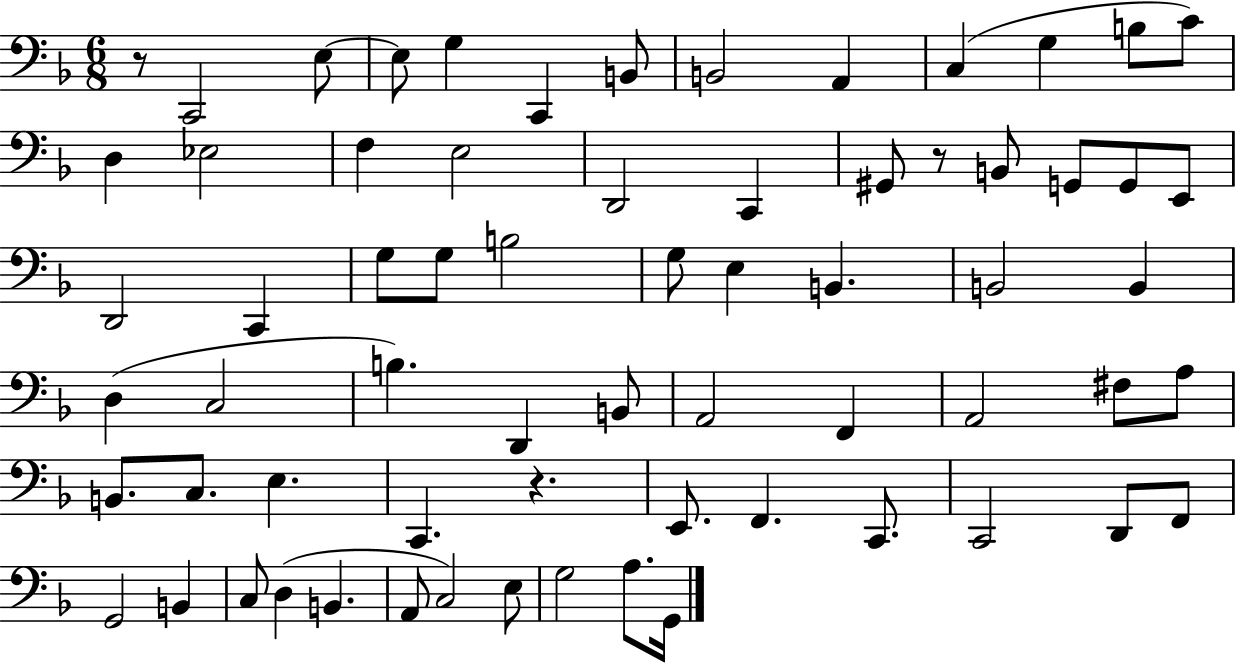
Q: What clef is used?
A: bass